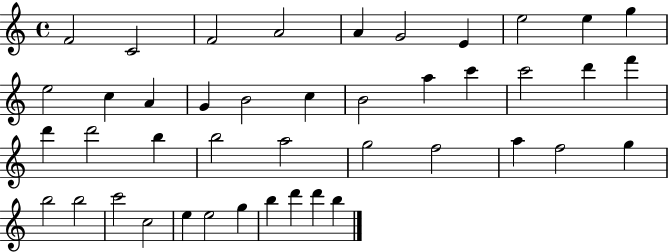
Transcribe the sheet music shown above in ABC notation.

X:1
T:
M:C
L:1/8
K:C
F4 C4 | F4 A4 | A2 G4 E2 | e4 e2 g2 |
e4 c2 A2 | G2 B4 c2 | B4 a2 c'2 | c'4 d'2 f'2 |
d'2 d'4 b2 | b4 a4 | g4 f4 | a2 f4 g2 |
b4 b4 | c'4 c4 | e2 e4 g2 | b2 d'2 d'2 b2 |]